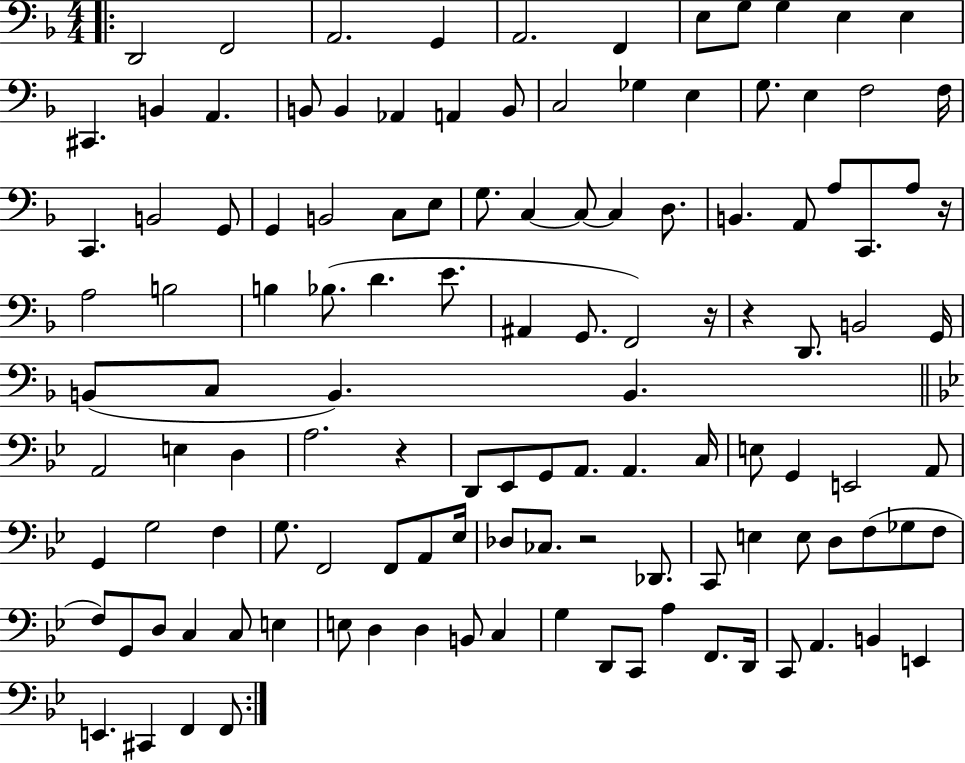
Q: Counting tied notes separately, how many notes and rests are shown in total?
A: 121